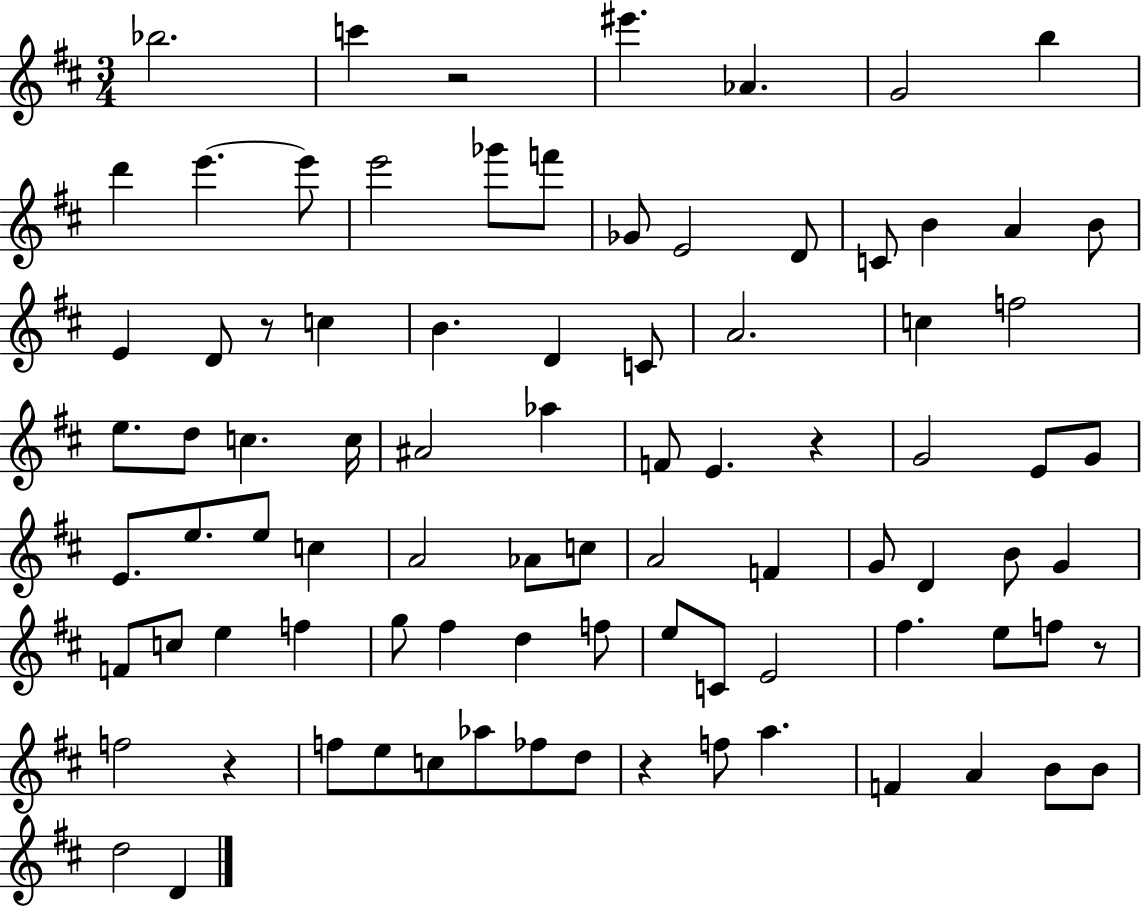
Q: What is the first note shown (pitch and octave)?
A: Bb5